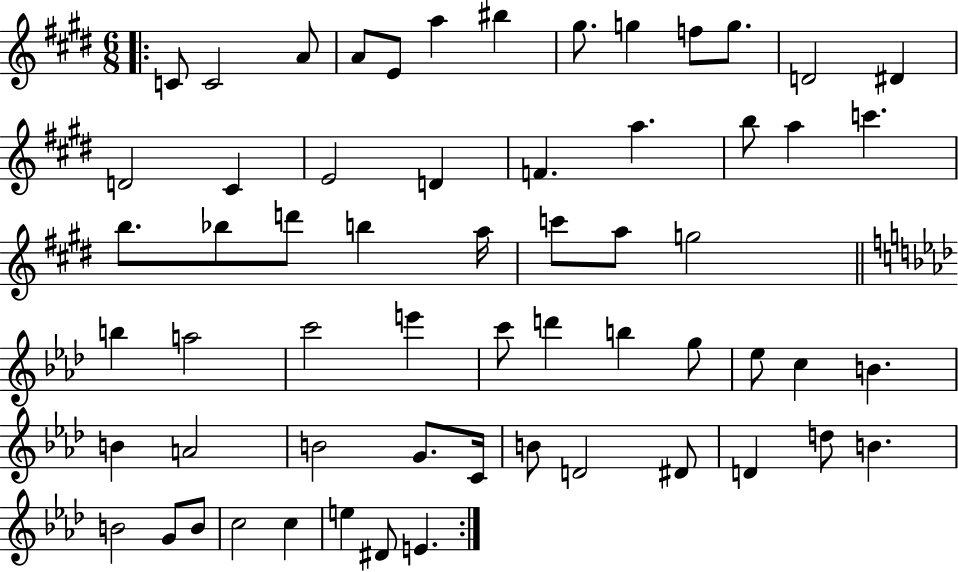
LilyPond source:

{
  \clef treble
  \numericTimeSignature
  \time 6/8
  \key e \major
  \repeat volta 2 { \bar ".|:" c'8 c'2 a'8 | a'8 e'8 a''4 bis''4 | gis''8. g''4 f''8 g''8. | d'2 dis'4 | \break d'2 cis'4 | e'2 d'4 | f'4. a''4. | b''8 a''4 c'''4. | \break b''8. bes''8 d'''8 b''4 a''16 | c'''8 a''8 g''2 | \bar "||" \break \key aes \major b''4 a''2 | c'''2 e'''4 | c'''8 d'''4 b''4 g''8 | ees''8 c''4 b'4. | \break b'4 a'2 | b'2 g'8. c'16 | b'8 d'2 dis'8 | d'4 d''8 b'4. | \break b'2 g'8 b'8 | c''2 c''4 | e''4 dis'8 e'4. | }
}